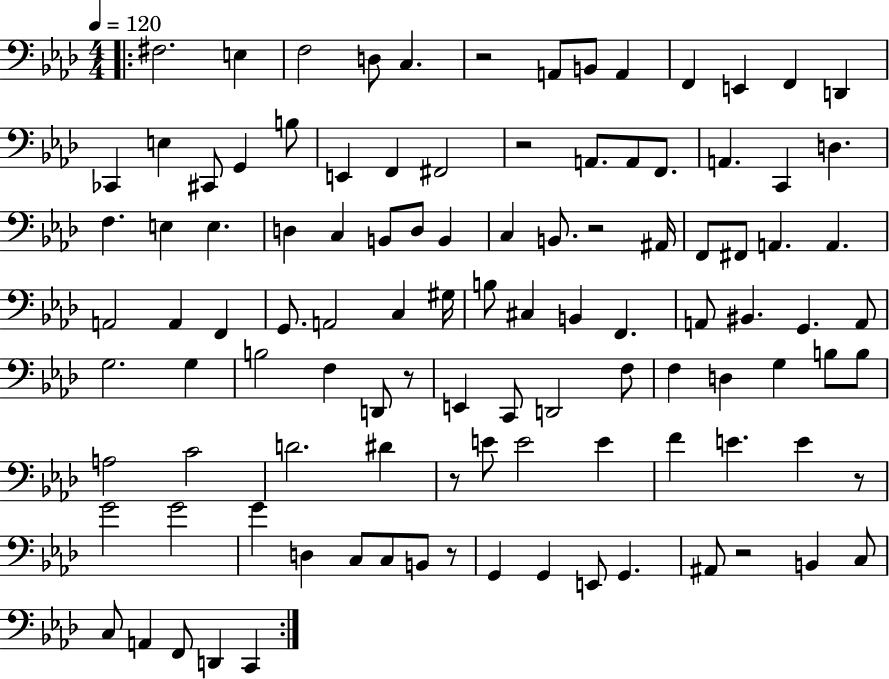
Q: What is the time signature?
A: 4/4